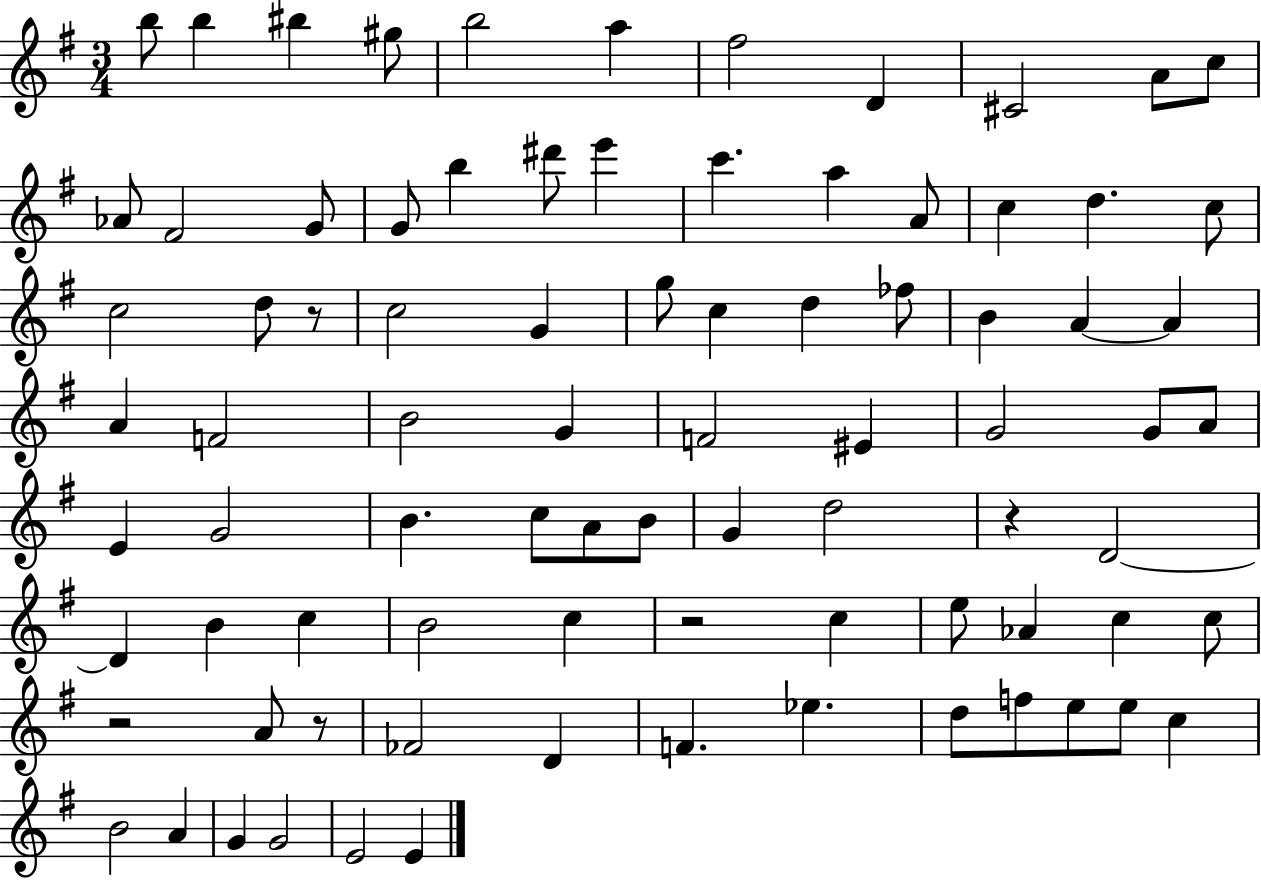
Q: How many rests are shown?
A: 5